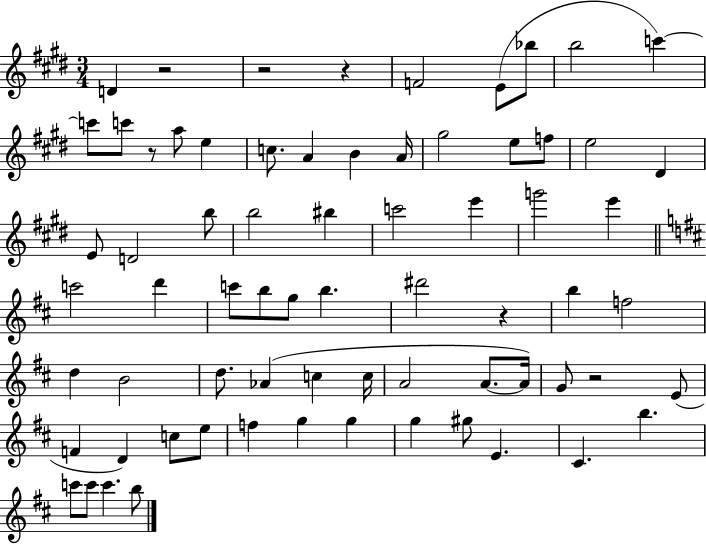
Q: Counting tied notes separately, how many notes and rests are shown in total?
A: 70